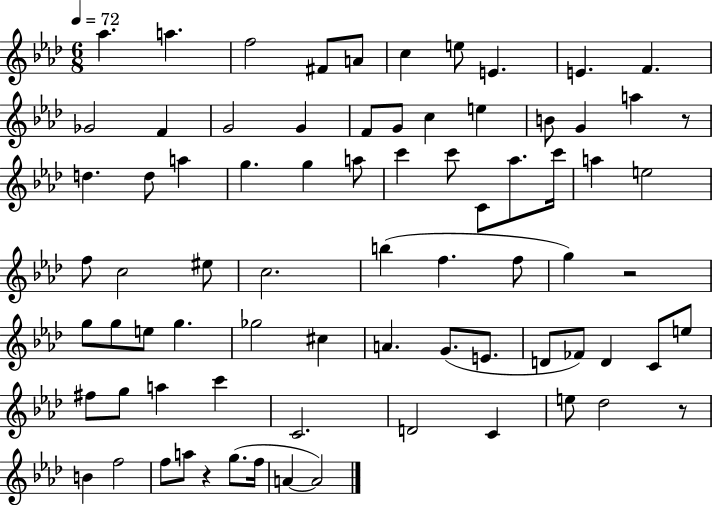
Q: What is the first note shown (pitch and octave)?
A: Ab5